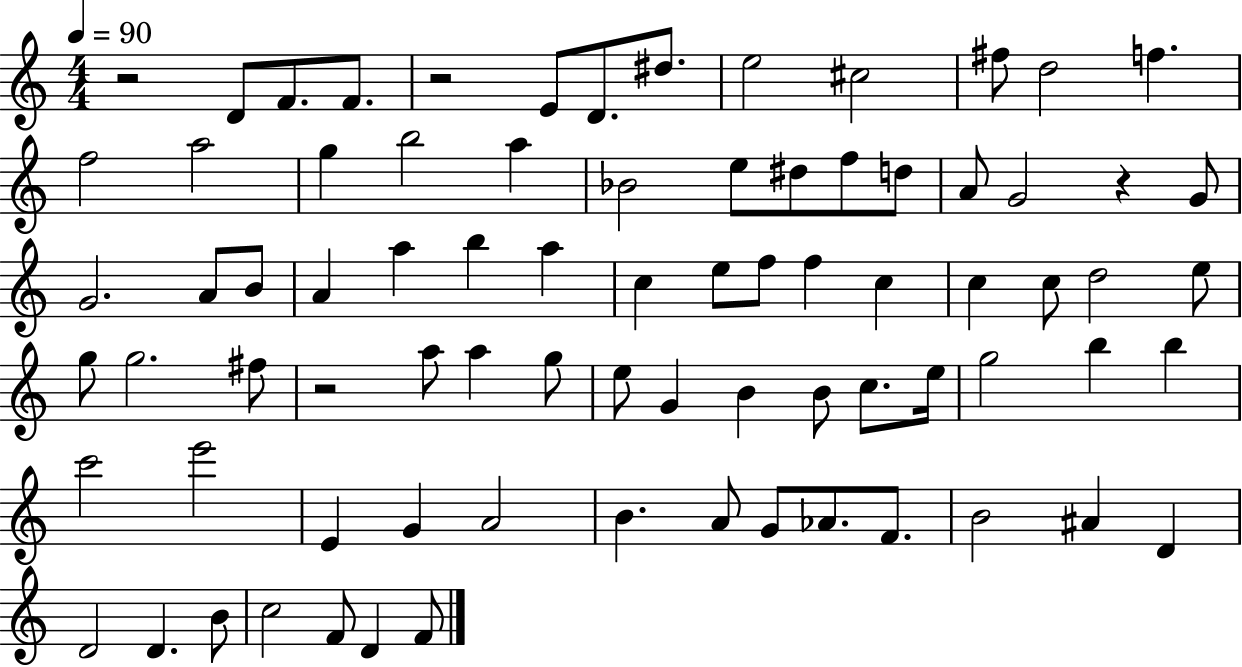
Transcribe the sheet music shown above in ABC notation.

X:1
T:
M:4/4
L:1/8
Q:1/4=90
K:C
z4 D F3/2 F3/2 | z4 E D3/2 ^d3/2 | e4 ^c4 | ^f d4 =f3 |
f4 a4 | g2 b4 a2 | _B4 e ^d f =d | A G4 z2 G |
G6 A B | A2 a2 b2 a2 | c2 e f f2 c2 | c2 c d4 e |
g g6 ^f | z4 a a2 g | e G2 B2 B c3/2 e/2 | g4 b2 b2 |
c'4 e'4 | E2 G2 A4 | B3 A G _A3/2 F3/2 | B4 ^A2 D2 |
D4 D3 B | c4 F D2 F |]